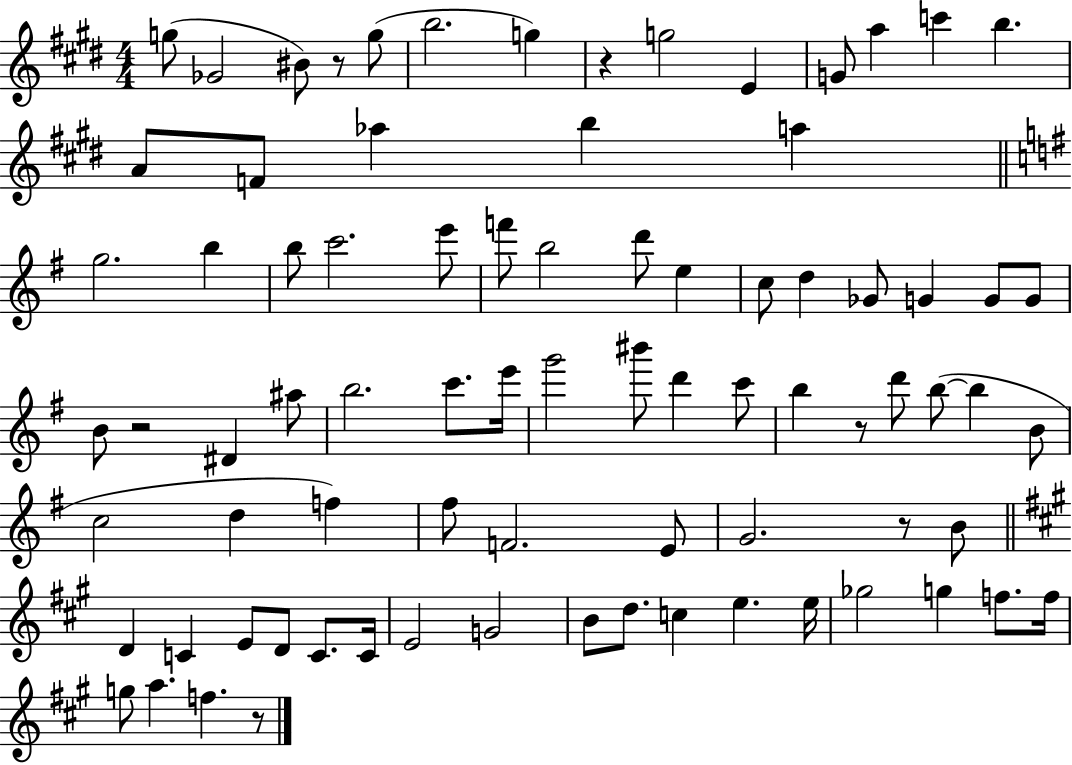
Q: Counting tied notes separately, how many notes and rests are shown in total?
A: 81